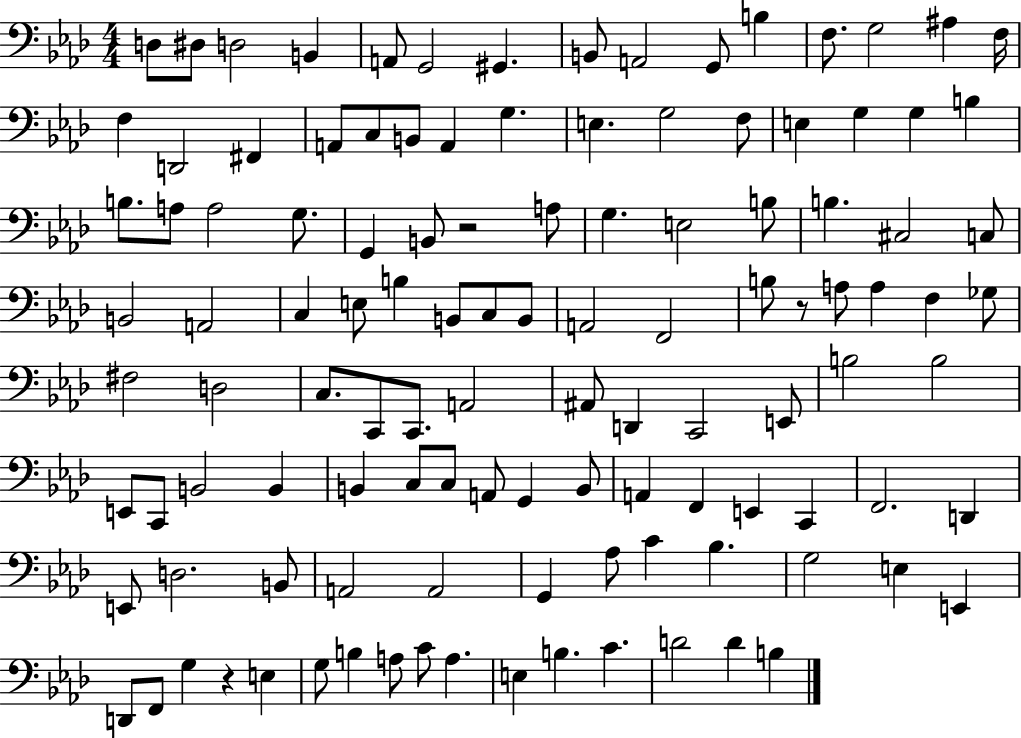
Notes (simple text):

D3/e D#3/e D3/h B2/q A2/e G2/h G#2/q. B2/e A2/h G2/e B3/q F3/e. G3/h A#3/q F3/s F3/q D2/h F#2/q A2/e C3/e B2/e A2/q G3/q. E3/q. G3/h F3/e E3/q G3/q G3/q B3/q B3/e. A3/e A3/h G3/e. G2/q B2/e R/h A3/e G3/q. E3/h B3/e B3/q. C#3/h C3/e B2/h A2/h C3/q E3/e B3/q B2/e C3/e B2/e A2/h F2/h B3/e R/e A3/e A3/q F3/q Gb3/e F#3/h D3/h C3/e. C2/e C2/e. A2/h A#2/e D2/q C2/h E2/e B3/h B3/h E2/e C2/e B2/h B2/q B2/q C3/e C3/e A2/e G2/q B2/e A2/q F2/q E2/q C2/q F2/h. D2/q E2/e D3/h. B2/e A2/h A2/h G2/q Ab3/e C4/q Bb3/q. G3/h E3/q E2/q D2/e F2/e G3/q R/q E3/q G3/e B3/q A3/e C4/e A3/q. E3/q B3/q. C4/q. D4/h D4/q B3/q